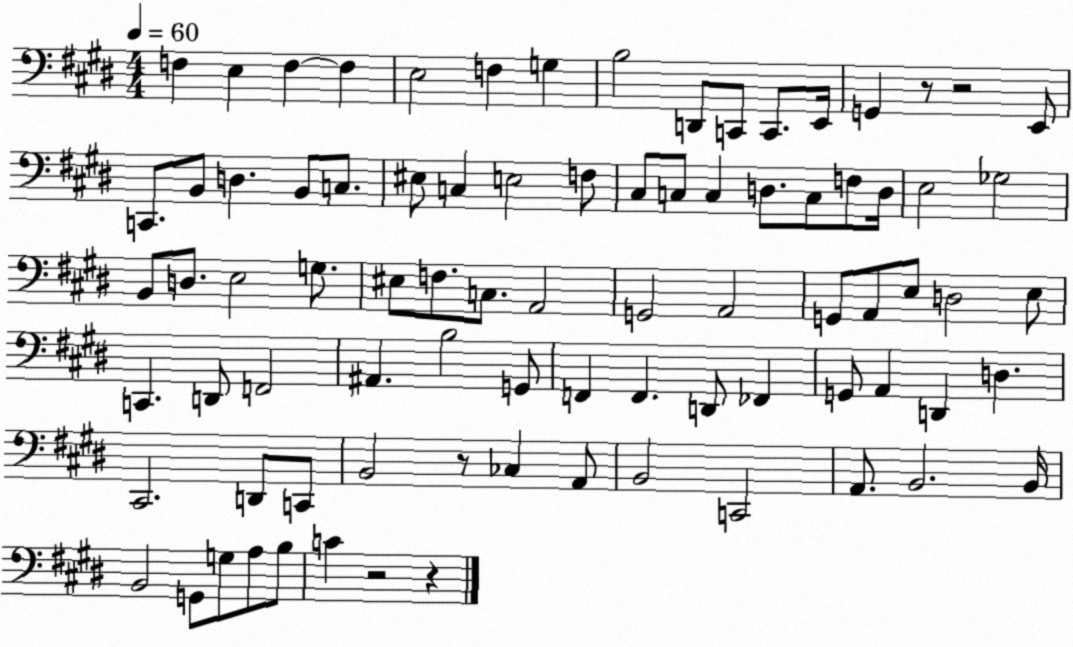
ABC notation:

X:1
T:
M:4/4
L:1/8
Q:1/4=60
K:E clef=bass
=F,2 E,2 =F,2- =F,2 | E,4 =F,2 =G,2 | B,4 =D,, =C,, =C,,3/2 E,,/2 | =G,,2 z z4 E,, |
=C,,3/2 B,, =D,3 B,, =C,3/2 | ^E, =C,2 =E,4 =F, | C, =C, =C,2 =D,3/2 =C, =F, =D,/2 | E,4 _G,4 |
B,, =D,3/2 E,4 =G,3/2 | ^E, =F,3/2 =C,3/2 A,,4 | =G,,4 A,,4 | =G,, A,, E, =D,4 E, |
=C,,3 =D,, =F,,4 | ^A,,3 B,4 =G,, | =F,,2 =F,,3 =D,, _F,,2 | =G,, A,,2 =D,,2 =D,3 |
C,,6 =D,, =C,, | B,,4 z _C,2 A,, | B,,4 =C,,4 | A,,3/2 B,,6 B,,/2 |
B,,4 =G,, =G, A, B, | =C2 z4 z2 |]